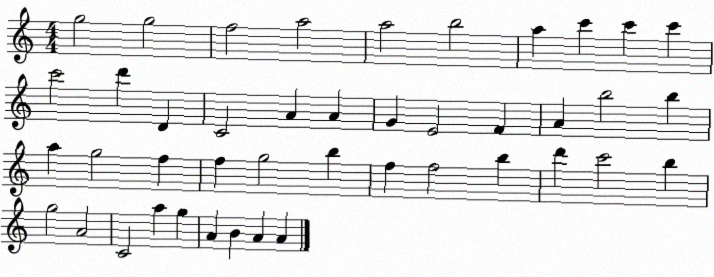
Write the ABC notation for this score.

X:1
T:
M:4/4
L:1/8
K:C
g4 g4 | f4 a4 | a4 b4 | a2 c'2 c'2 c'2 |
c'4 d'2 D2 | C4 A2 A2 | G2 E4 F2 | A2 b4 b2 |
a2 g4 f2 | f2 g4 b2 | f2 f4 b2 | d'2 c'4 b2 |
g4 A4 | C4 a2 g2 | A2 B2 A2 A2 |]